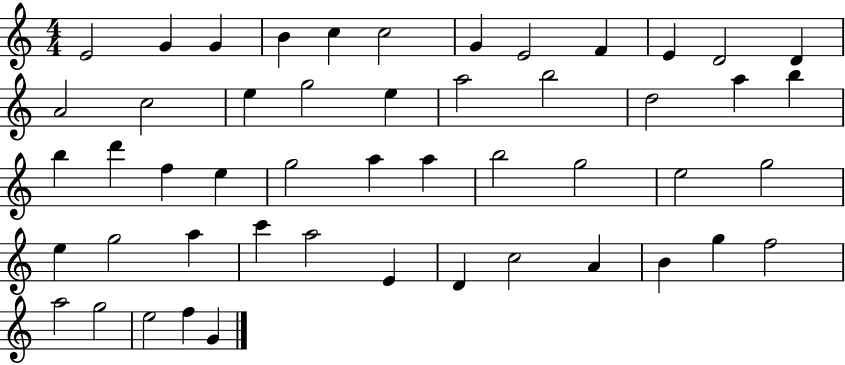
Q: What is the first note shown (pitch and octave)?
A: E4